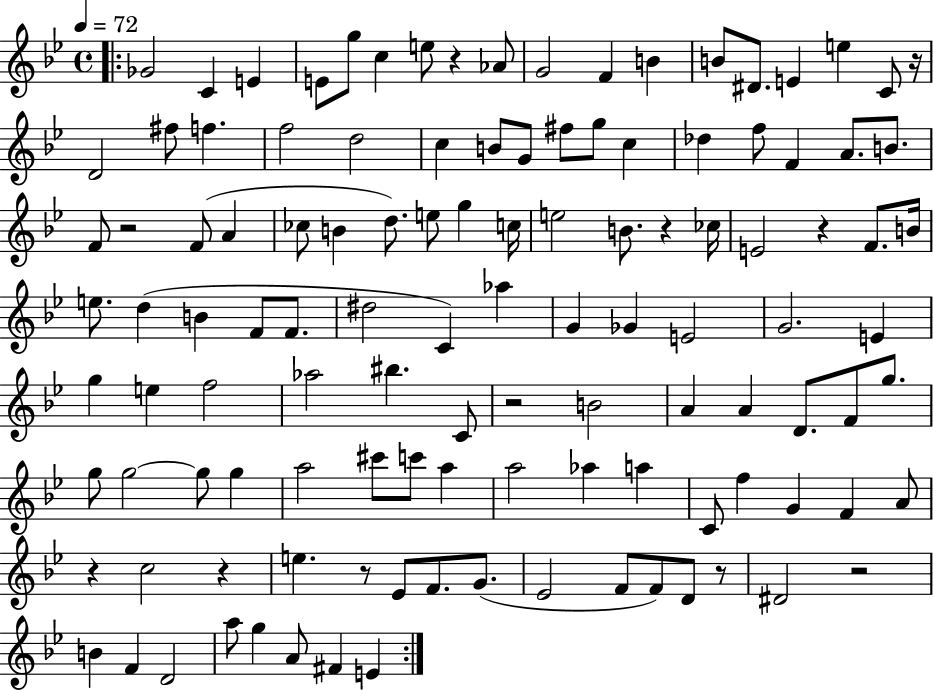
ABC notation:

X:1
T:
M:C
L:1/8
Q:1/4=72
K:Bb
|: _G4 C2 =E2 | =E g c2 =e z2 _A | G4 F2 =B2 | =B ^D3/2 =E2 =e2 C z/2 |
D4 ^f =f3 | f4 d4 | c2 =B G ^f g c2 | _d2 f F2 A3/2 =B3/2 |
F z4 (F A2 | _c =B2 d3/2) =e g2 =c/2 | =e4 =B3/2 z2 _c/2 | =E4 z2 F3/2 =B/2 |
=e3/2 (d2 =B2 F F3/2 | ^d4 C2) _a2 | G2 _G2 =E4 | G6 =E2 |
g2 =e2 f4 | _a4 ^b3 C | z4 =B4 | A2 A2 D3/2 F g3/2 |
g g4- g g2 | a4 ^c' =c' a2 | a4 _a2 =a2 | C f2 G2 F2 A |
z2 c4 z2 | =e3 z _E F3/2 (G3/2 | E4 F F) D z | ^D4 z4 |
=B2 F2 D4 | a g2 A ^F2 =E2 :|